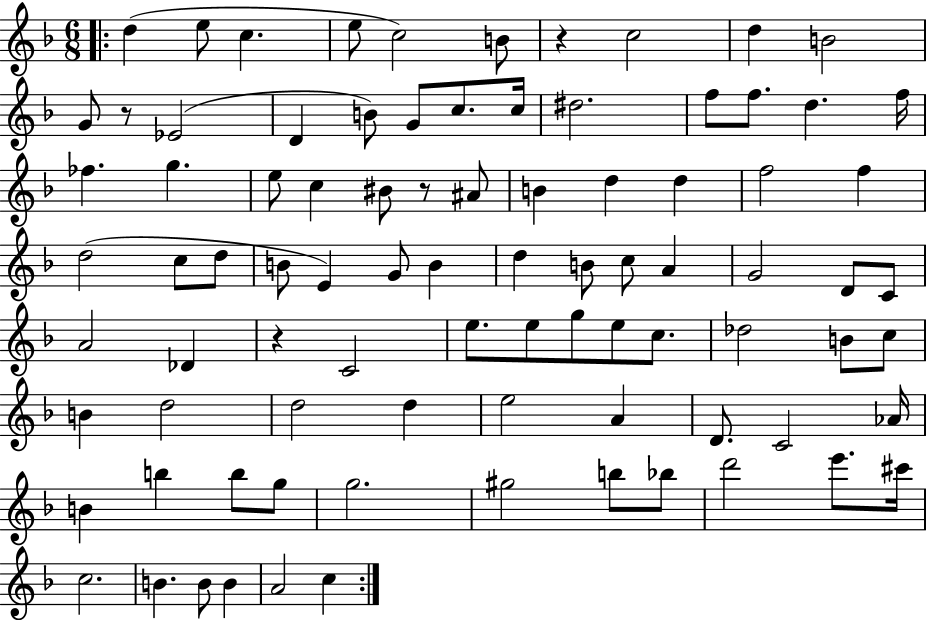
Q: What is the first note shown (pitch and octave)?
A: D5